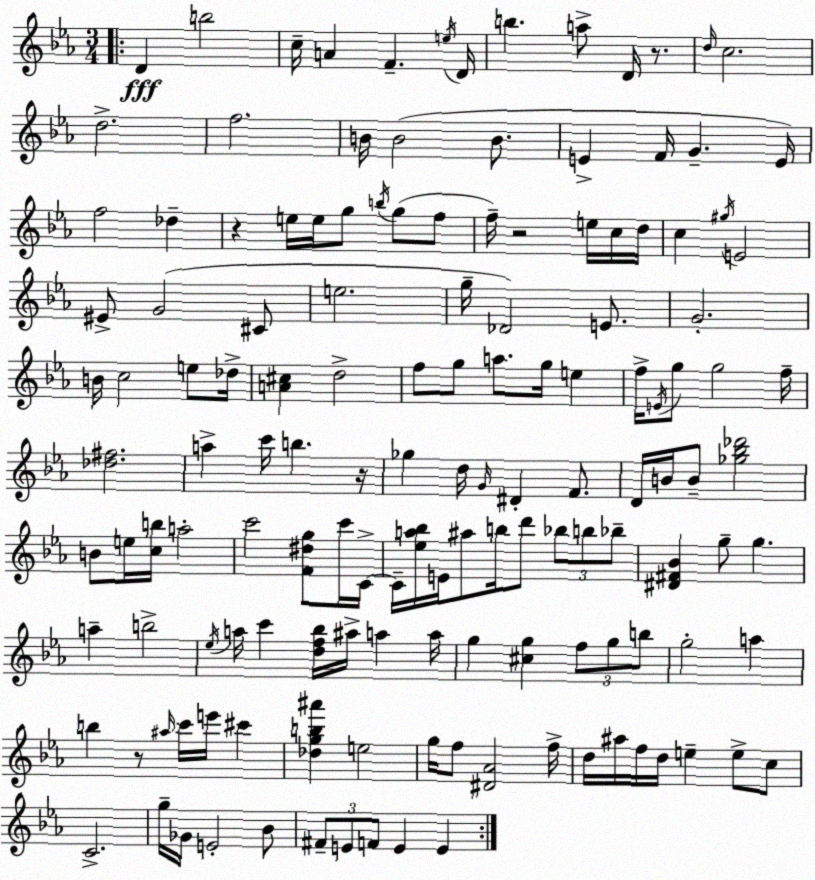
X:1
T:
M:3/4
L:1/8
K:Cm
|: !fff!D2 =b4 | !tenuto!c/2 =A2 !tenuto!F3 {/=e/2} D/2 | =b3 !accent!=a D/2 z3/2 | {d/2} c6 |
!accent!d6 | f6 | =B/2 (=B4 =B3/2 | !accent!=E2 F/2 !tenuto!G3 =E/2) |
f4 !tenuto!_d2 | z2 =e/2 =e/2 g {/=b/2} (g f | !tenuto!f/2) z4 =e/2 c/2 d/2 | c2 {/^g/2} =E4 |
!accent!^E (G4 ^C | =e6 | !tenuto!g/2 _D4) =E3/2 | .G6 |
=B/2 c4 =e !accent!_d/2 | [=A^c]2 !accent!d4 | f g =a3/2 g/2 =e2 | !accent!f/2 {/=E/2} g g4 !tenuto!f/2 |
[_d^f]6 | !accent!=a2 c'/2 =b3 z/2 | _g2 d/2 {=G/2} .^D2 F3/2 | D/2 =B/2 !tenuto!=B [_g_b_d']4 |
=B =e/2 [c=b]/2 .=a4 | c'4 [F^dg] c'/2 !accent!C/2- | !tenuto!C/2 [e=ab]/2 =E/2 ^a =b/2 d' (3_b =b !tenuto!_b | [^D^FB]2 !tenuto!g g3 |
!tenuto!=a2 !accent!=b4 | {/e/2} =a/2 c'2 [dfb]/2 !accent!^a/2 =a2 =a/2 | g2 [^cg]2 (3f g =b | .g4 =a2 |
=b2 z {^a/2} c'/2 =e'/2 ^c'2 | [_dg=b^a']2 =e4 | g/2 f [^DA]4 !accent!f/2 | d/2 ^a/2 f/2 d/2 !tenuto!=e2 !accent!=e c |
!accent!C6 | !tenuto!g/2 _G/2 .=E4 B | (3!tenuto!^F =E =F =E2 =E2 :|